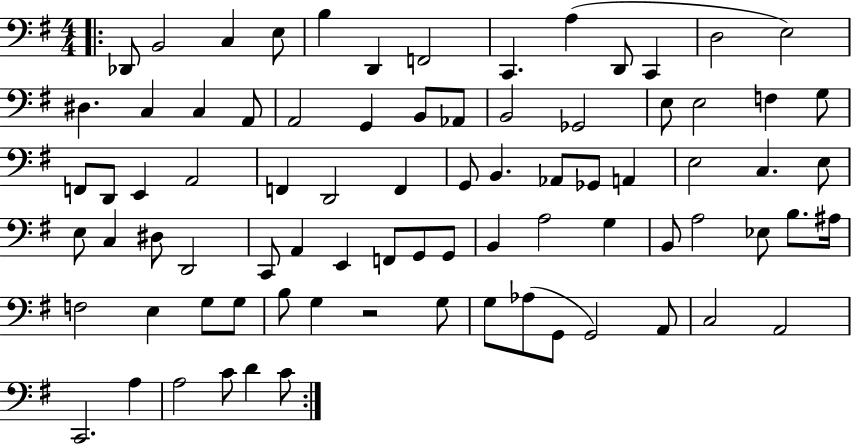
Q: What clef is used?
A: bass